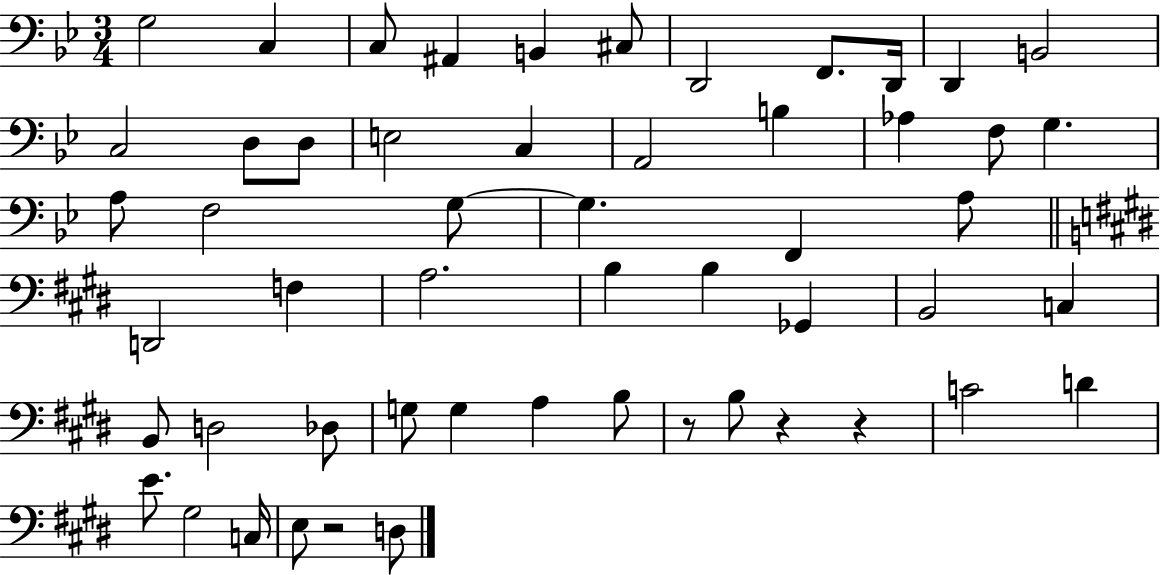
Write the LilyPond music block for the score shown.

{
  \clef bass
  \numericTimeSignature
  \time 3/4
  \key bes \major
  g2 c4 | c8 ais,4 b,4 cis8 | d,2 f,8. d,16 | d,4 b,2 | \break c2 d8 d8 | e2 c4 | a,2 b4 | aes4 f8 g4. | \break a8 f2 g8~ | g4. f,4 a8 | \bar "||" \break \key e \major d,2 f4 | a2. | b4 b4 ges,4 | b,2 c4 | \break b,8 d2 des8 | g8 g4 a4 b8 | r8 b8 r4 r4 | c'2 d'4 | \break e'8. gis2 c16 | e8 r2 d8 | \bar "|."
}